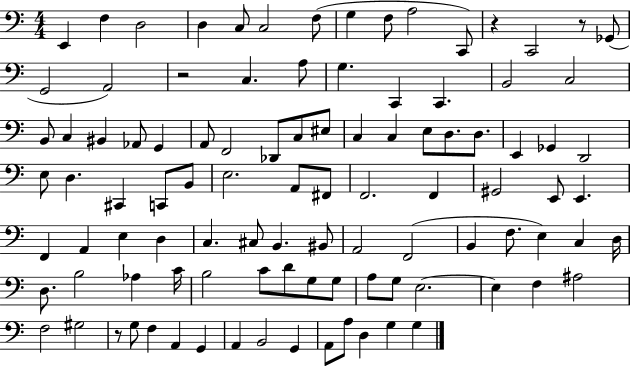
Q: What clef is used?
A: bass